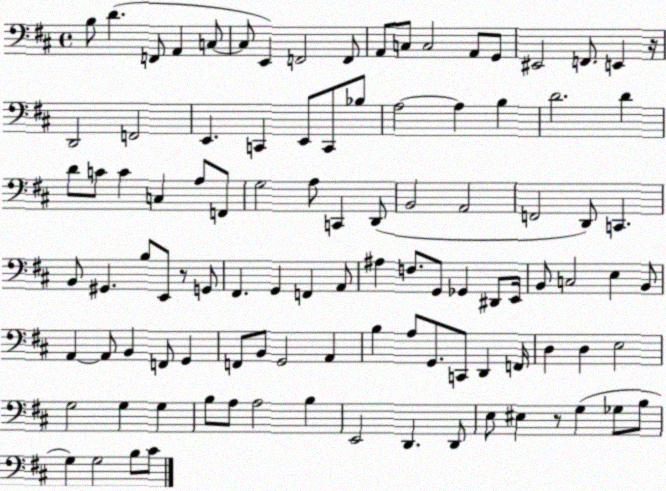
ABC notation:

X:1
T:
M:C
L:1/8
K:D clef=bass
B, (D3 =F,, A,,2 =C,- | =C, E,,2) =F,,4 =F,, | A,, =C, =C,4 A,, G,, | ^E,,4 =F,,3/2 =E,,2 z/2 |
D,,4 =F,,4 | E,,3 =C,,2 E,, =C,, _B, | A,4- A,2 B,2 | D6 D2 |
D =C =C2 =C,2 A, =F,, | G,4 A, =C,,2 (D,, | B,,4 A,,4 | =F,,4 D,,) =C,,3 |
B,, ^G,,3 B, E,, z =G,, | F,,3 G,,2 =F,,2 A,, | ^A,2 =F,3/2 G,, _G,,2 ^D,, E,,/2 | B,, =C,4 E,2 B,, |
A,,2- A,, B,,2 =F,, G,,2 | =F,, B,, G,,4 A,,2 | B,2 A, G,,3/2 =C,, D,,2 =F,,/2 | D,2 D,2 E,4 |
G,4 G,2 G,2 | B, A, A,4 B,2 | E,,4 D,,3 D,, | E, ^E,2 z (G,2 _G, B, |
G,2) G,4 B, C |]